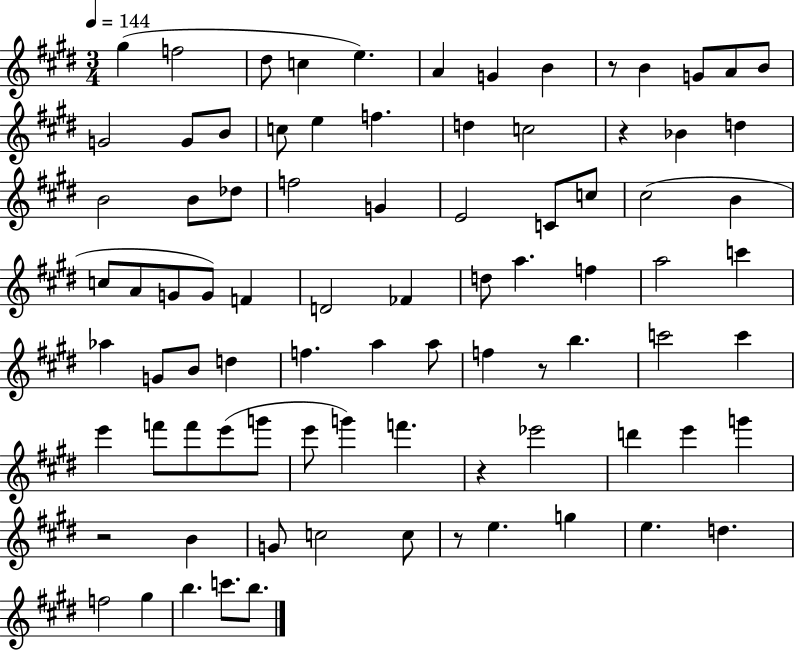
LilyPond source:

{
  \clef treble
  \numericTimeSignature
  \time 3/4
  \key e \major
  \tempo 4 = 144
  gis''4( f''2 | dis''8 c''4 e''4.) | a'4 g'4 b'4 | r8 b'4 g'8 a'8 b'8 | \break g'2 g'8 b'8 | c''8 e''4 f''4. | d''4 c''2 | r4 bes'4 d''4 | \break b'2 b'8 des''8 | f''2 g'4 | e'2 c'8 c''8 | cis''2( b'4 | \break c''8 a'8 g'8 g'8) f'4 | d'2 fes'4 | d''8 a''4. f''4 | a''2 c'''4 | \break aes''4 g'8 b'8 d''4 | f''4. a''4 a''8 | f''4 r8 b''4. | c'''2 c'''4 | \break e'''4 f'''8 f'''8 e'''8( g'''8 | e'''8 g'''4) f'''4. | r4 ees'''2 | d'''4 e'''4 g'''4 | \break r2 b'4 | g'8 c''2 c''8 | r8 e''4. g''4 | e''4. d''4. | \break f''2 gis''4 | b''4. c'''8. b''8. | \bar "|."
}